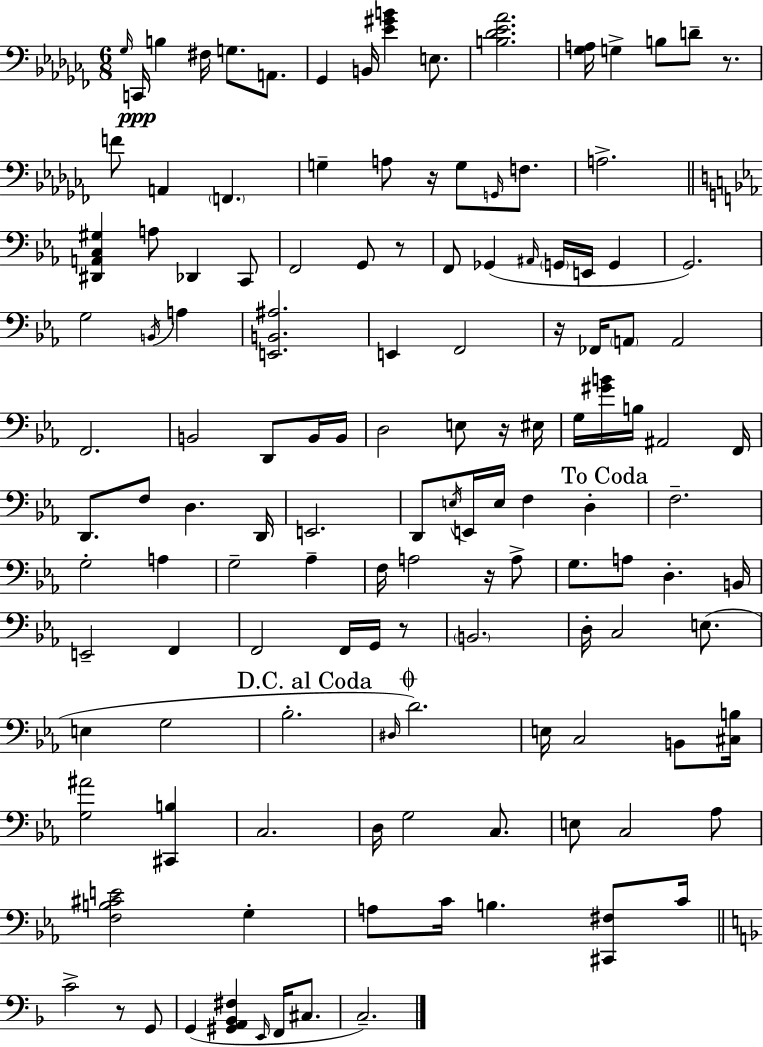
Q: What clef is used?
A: bass